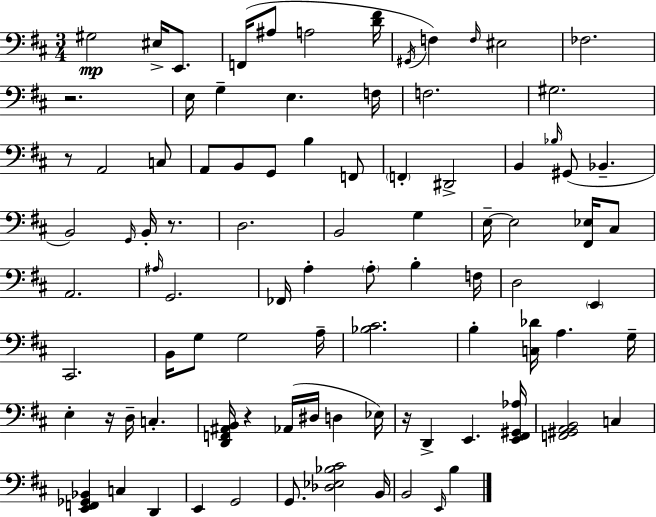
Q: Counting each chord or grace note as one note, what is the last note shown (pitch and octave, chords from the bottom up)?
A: B3